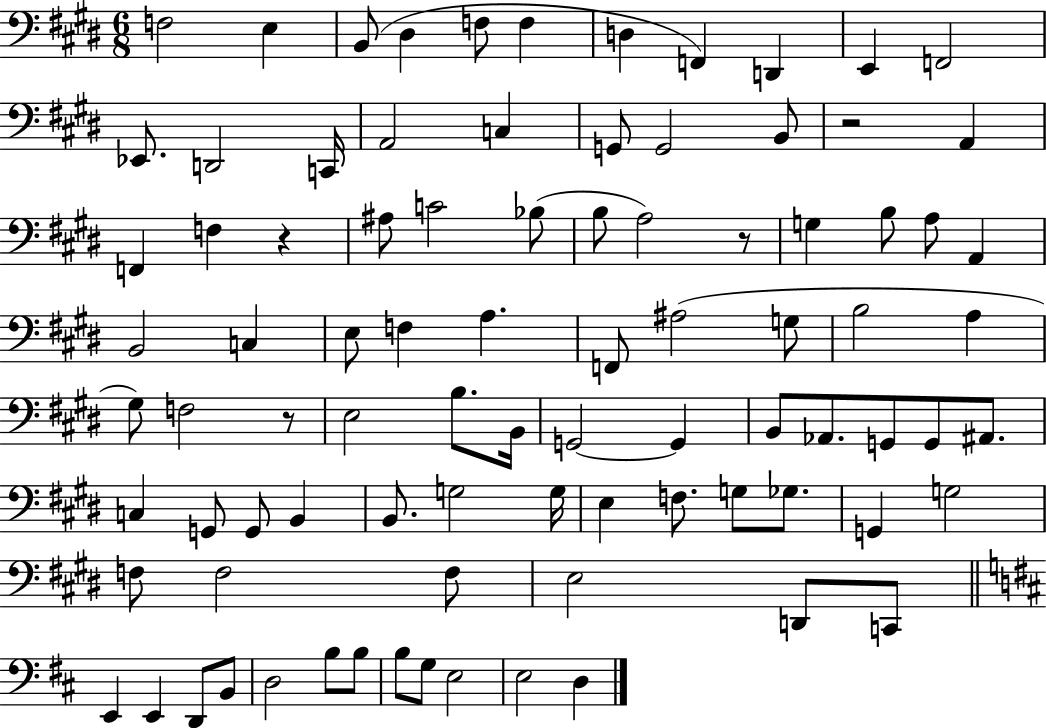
F3/h E3/q B2/e D#3/q F3/e F3/q D3/q F2/q D2/q E2/q F2/h Eb2/e. D2/h C2/s A2/h C3/q G2/e G2/h B2/e R/h A2/q F2/q F3/q R/q A#3/e C4/h Bb3/e B3/e A3/h R/e G3/q B3/e A3/e A2/q B2/h C3/q E3/e F3/q A3/q. F2/e A#3/h G3/e B3/h A3/q G#3/e F3/h R/e E3/h B3/e. B2/s G2/h G2/q B2/e Ab2/e. G2/e G2/e A#2/e. C3/q G2/e G2/e B2/q B2/e. G3/h G3/s E3/q F3/e. G3/e Gb3/e. G2/q G3/h F3/e F3/h F3/e E3/h D2/e C2/e E2/q E2/q D2/e B2/e D3/h B3/e B3/e B3/e G3/e E3/h E3/h D3/q